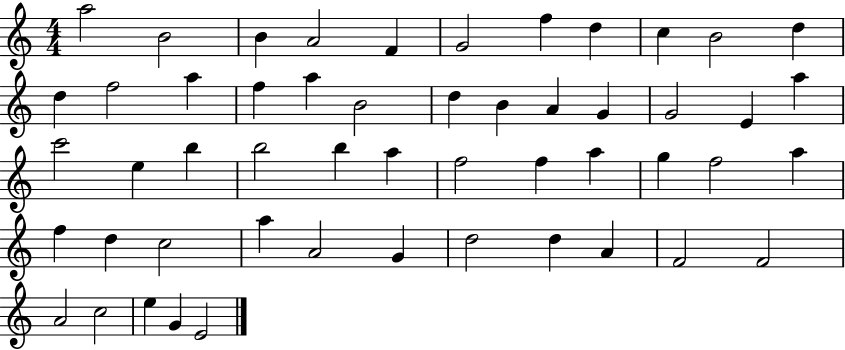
{
  \clef treble
  \numericTimeSignature
  \time 4/4
  \key c \major
  a''2 b'2 | b'4 a'2 f'4 | g'2 f''4 d''4 | c''4 b'2 d''4 | \break d''4 f''2 a''4 | f''4 a''4 b'2 | d''4 b'4 a'4 g'4 | g'2 e'4 a''4 | \break c'''2 e''4 b''4 | b''2 b''4 a''4 | f''2 f''4 a''4 | g''4 f''2 a''4 | \break f''4 d''4 c''2 | a''4 a'2 g'4 | d''2 d''4 a'4 | f'2 f'2 | \break a'2 c''2 | e''4 g'4 e'2 | \bar "|."
}